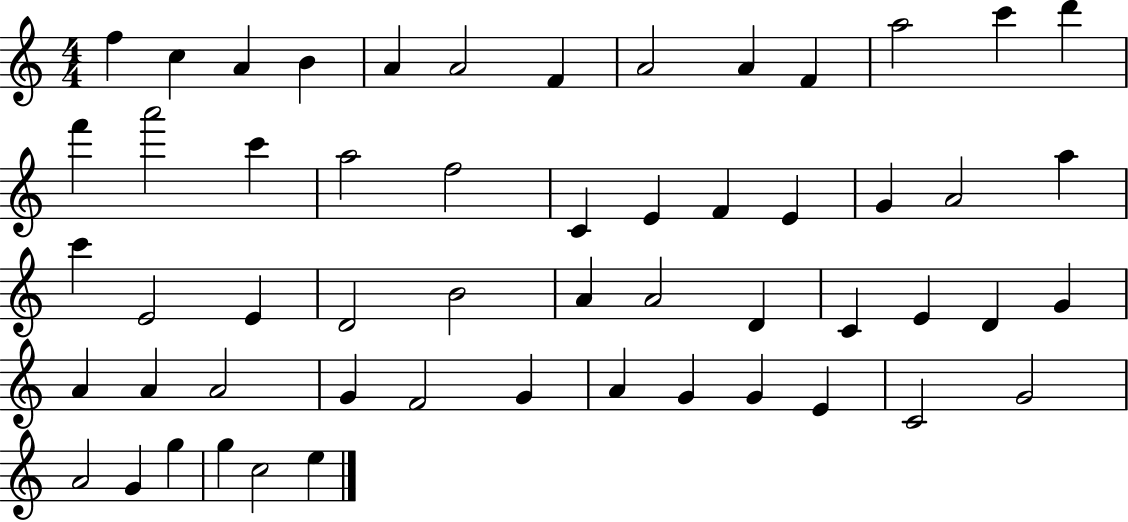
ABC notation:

X:1
T:
M:4/4
L:1/8
K:C
f2 c2 A2 B2 | A2 A4 F2 | A4 A2 F2 | a4 c'2 d'2 |
f'2 a'4 c'2 | a4 f4 | C2 E2 F2 E2 | G2 A4 a2 |
c'2 E4 E2 | D4 B4 | A2 A4 D2 | C2 E2 D2 G2 |
A2 A2 A4 | G2 F4 G2 | A2 G2 G2 E2 | C4 G4 |
A4 G2 g2 | g2 c4 e2 |]